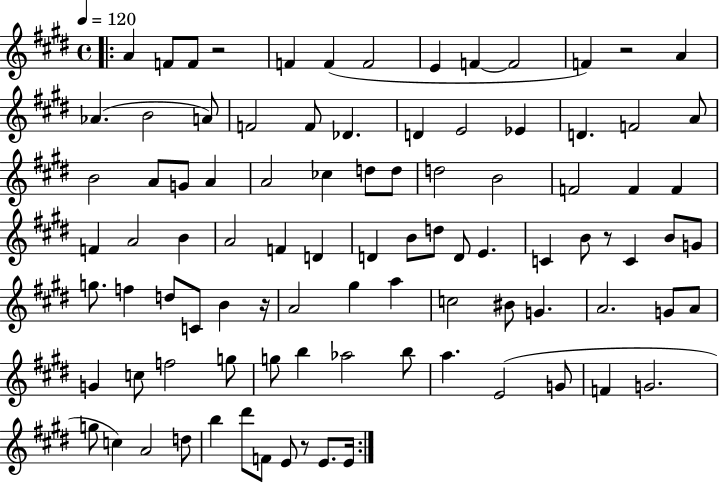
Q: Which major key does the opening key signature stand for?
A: E major